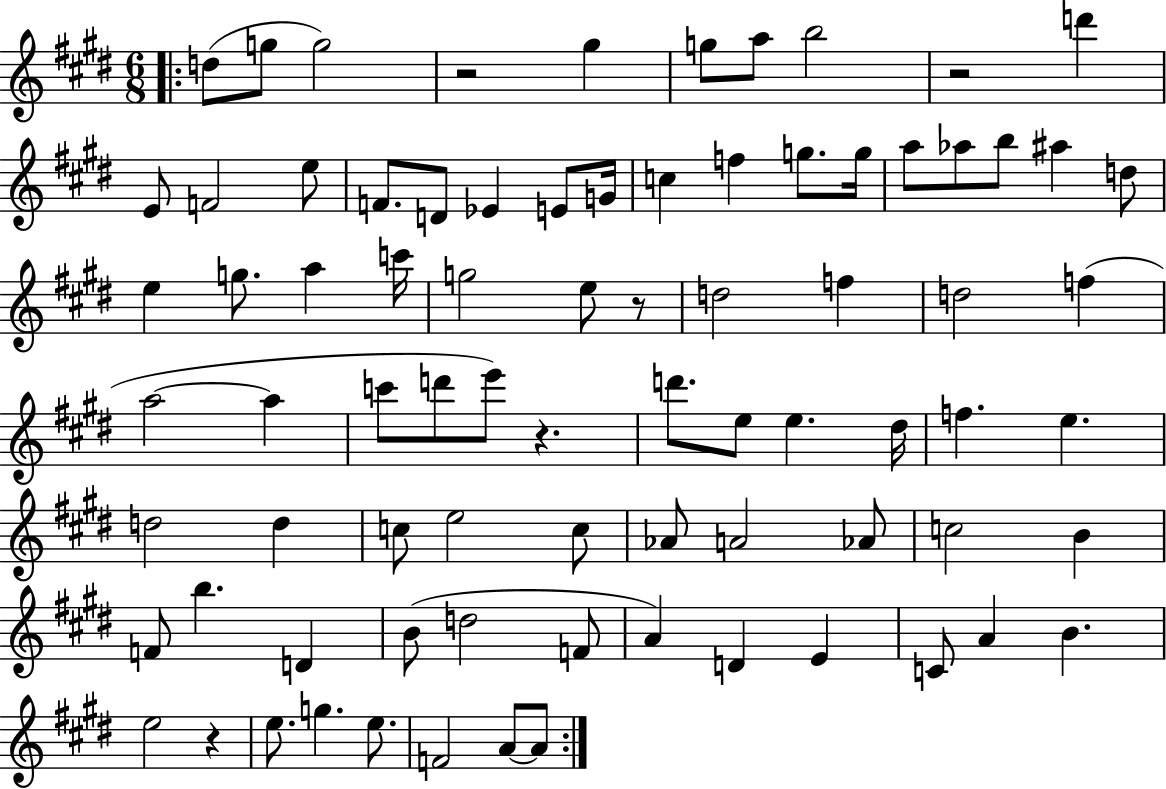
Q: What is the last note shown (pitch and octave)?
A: A4